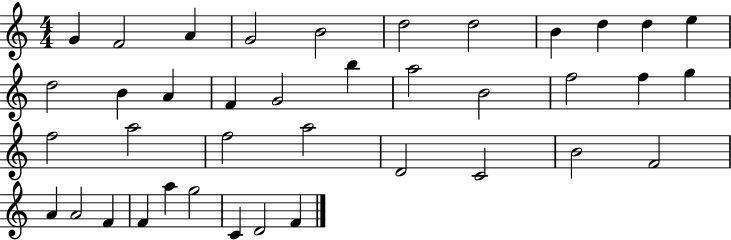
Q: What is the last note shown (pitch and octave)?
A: F4